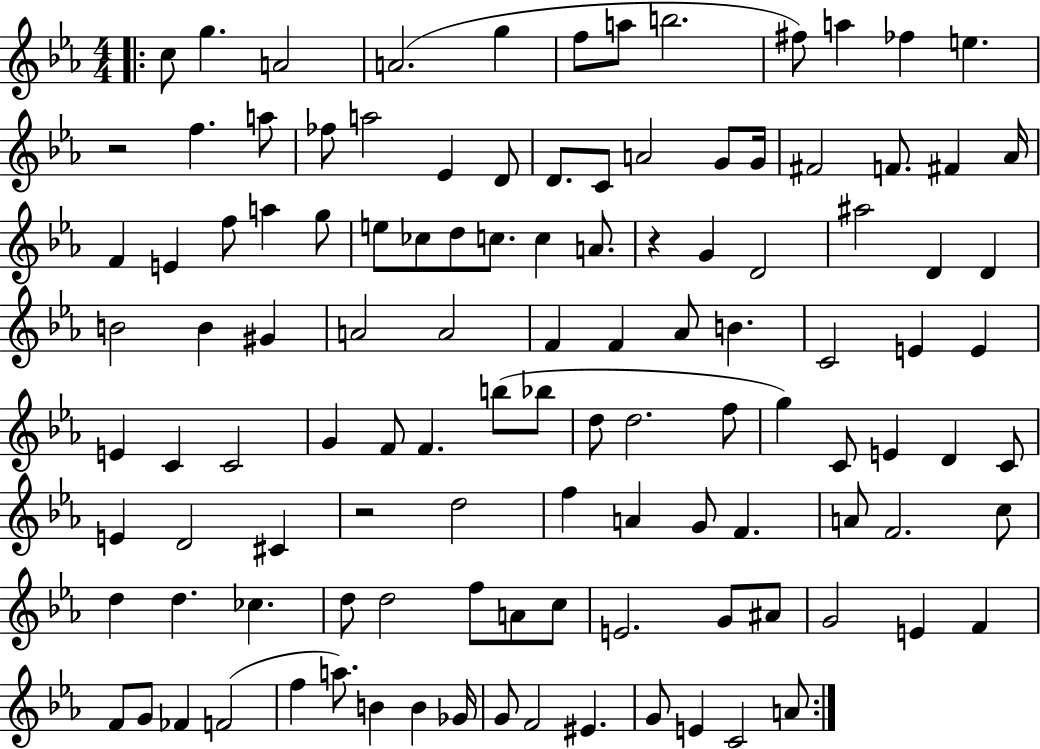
X:1
T:
M:4/4
L:1/8
K:Eb
|: c g3 =A4 | (=A6 g2 | f =a =b6 | ^f) =a2 _f2 =e3 |
z4 f3 =a | _f =a4 E2 D | D3/2 C =A4 G G/2 | ^F4 =F3/2 ^F2 A/2 |
F2 =E2 f =a2 g | =e _c d =c3/2 =c2 =A3/2 | z2 G2 D4 | ^a4 D2 D2 |
=B4 =B2 ^G2 | =A4 =A4 | F2 F2 A =B3 | C4 =E2 =E2 |
=E2 C2 C4 | G2 F F3 (=b _b | d d6 f | g2) C =E2 D2 C |
=E2 D4 ^C2 | z4 d4 | f2 =A2 G F3 | =A F6 c |
d2 d3 _c3 | d d4 f =A c | =E6 G ^A | G4 =E2 F2 |
F G _F2 (=F4 | f2 =a3/2) =B2 =B2 _G/2 | G F4 ^E3 | G =E2 C4 =A :|